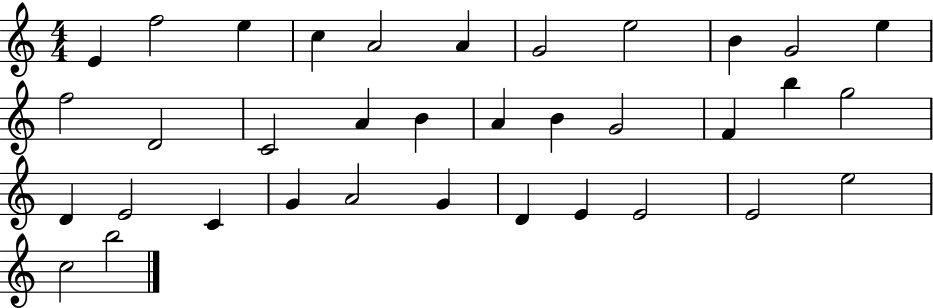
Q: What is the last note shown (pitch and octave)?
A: B5